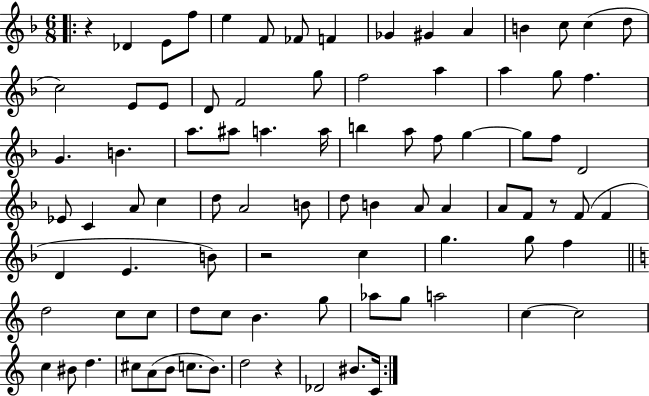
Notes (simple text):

R/q Db4/q E4/e F5/e E5/q F4/e Fb4/e F4/q Gb4/q G#4/q A4/q B4/q C5/e C5/q D5/e C5/h E4/e E4/e D4/e F4/h G5/e F5/h A5/q A5/q G5/e F5/q. G4/q. B4/q. A5/e. A#5/e A5/q. A5/s B5/q A5/e F5/e G5/q G5/e F5/e D4/h Eb4/e C4/q A4/e C5/q D5/e A4/h B4/e D5/e B4/q A4/e A4/q A4/e F4/e R/e F4/e F4/q D4/q E4/q. B4/e R/h C5/q G5/q. G5/e F5/q D5/h C5/e C5/e D5/e C5/e B4/q. G5/e Ab5/e G5/e A5/h C5/q C5/h C5/q B#4/e D5/q. C#5/e A4/e B4/e C5/e. B4/e. D5/h R/q Db4/h B#4/e. C4/s